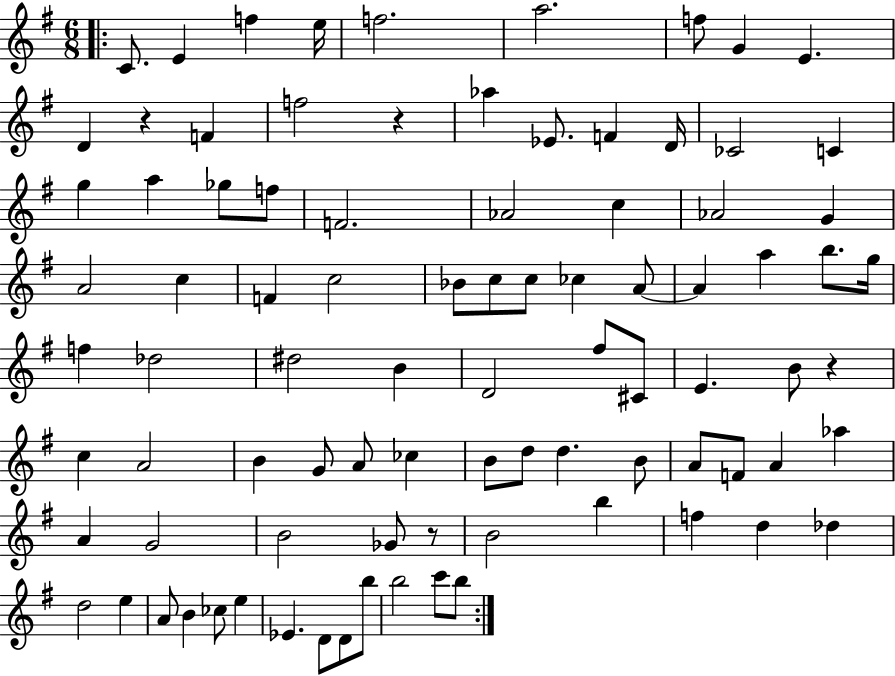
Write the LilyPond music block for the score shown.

{
  \clef treble
  \numericTimeSignature
  \time 6/8
  \key g \major
  \repeat volta 2 { \bar ".|:" c'8. e'4 f''4 e''16 | f''2. | a''2. | f''8 g'4 e'4. | \break d'4 r4 f'4 | f''2 r4 | aes''4 ees'8. f'4 d'16 | ces'2 c'4 | \break g''4 a''4 ges''8 f''8 | f'2. | aes'2 c''4 | aes'2 g'4 | \break a'2 c''4 | f'4 c''2 | bes'8 c''8 c''8 ces''4 a'8~ | a'4 a''4 b''8. g''16 | \break f''4 des''2 | dis''2 b'4 | d'2 fis''8 cis'8 | e'4. b'8 r4 | \break c''4 a'2 | b'4 g'8 a'8 ces''4 | b'8 d''8 d''4. b'8 | a'8 f'8 a'4 aes''4 | \break a'4 g'2 | b'2 ges'8 r8 | b'2 b''4 | f''4 d''4 des''4 | \break d''2 e''4 | a'8 b'4 ces''8 e''4 | ees'4. d'8 d'8 b''8 | b''2 c'''8 b''8 | \break }
}